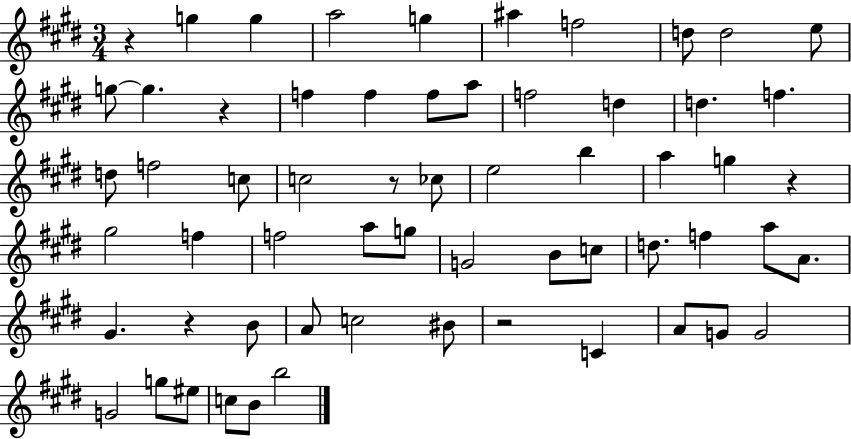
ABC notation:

X:1
T:
M:3/4
L:1/8
K:E
z2 =g2 =g2 | a4 =g2 | ^a2 =f4 | =d =d4 e |
=g- =g3 z2 | =f2 =f2 =f a | =f4 =d2 | =d3 =f3 |
=d =f4 =c | =c4 z _c | e4 b2 | a2 =g2 z2 |
g4 =f2 | =f4 a =g | =G4 B =c | =d3/2 =f2 a A3/2 |
G3 z2 B | A =c4 ^B | z4 =C2 | A =G =G4 |
=G4 =g ^e | =c B b4 |]